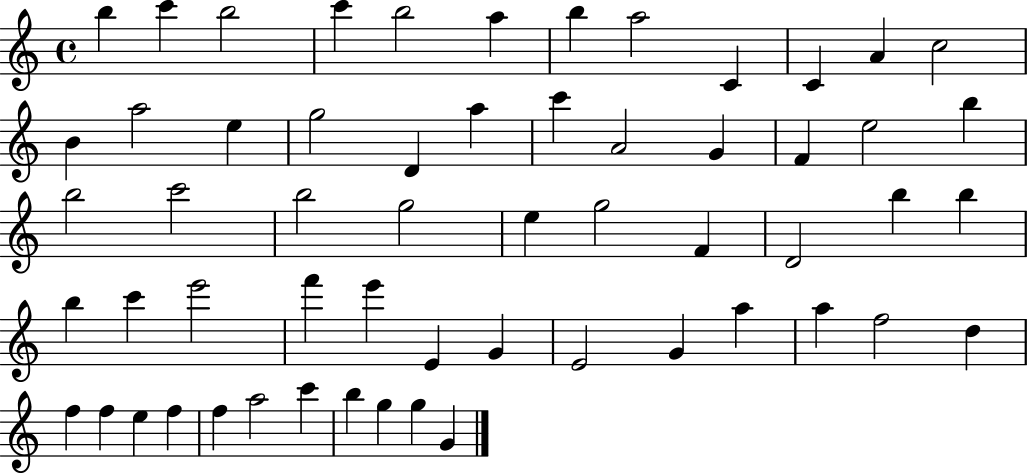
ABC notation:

X:1
T:
M:C
L:1/8
K:C
b2 c'2 b4 | c'2 b4 a2 | b2 a4 C2 | C2 A2 c4 |
B2 a4 e2 | g4 D2 a2 | c'2 A4 G2 | F2 e4 b2 |
b4 c'4 | b4 g4 | e2 g4 F2 | D4 b2 b2 |
b2 c'2 e'4 | f'2 e'2 E2 G2 | E4 G2 a2 | a2 f4 d2 |
f2 f2 e2 f2 | f2 a4 c'2 | b2 g2 g2 G2 |]